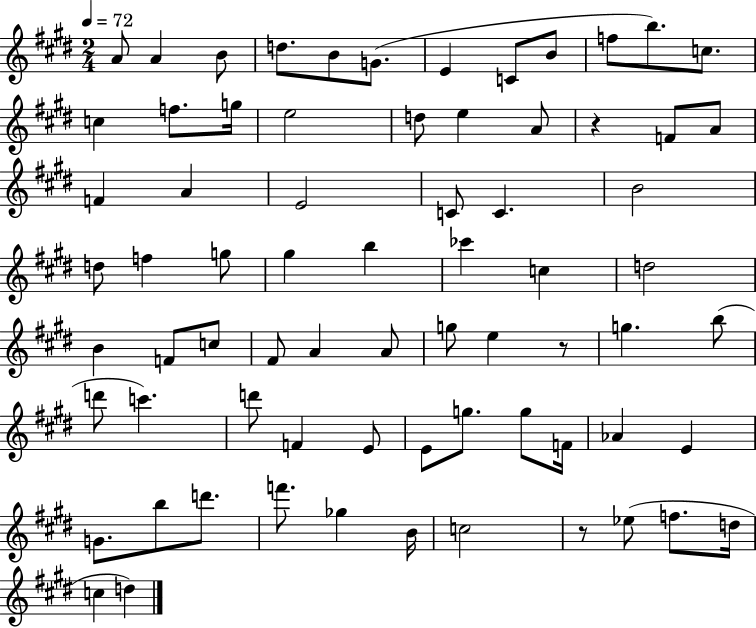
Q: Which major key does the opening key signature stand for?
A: E major